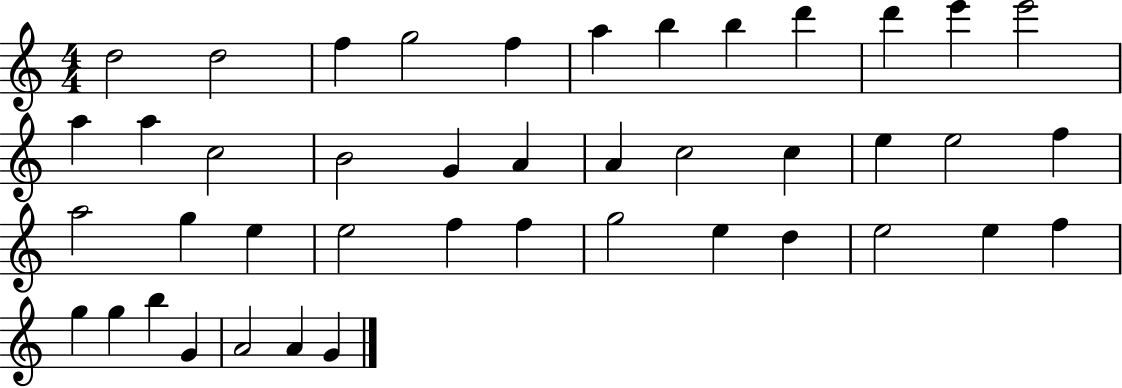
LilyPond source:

{
  \clef treble
  \numericTimeSignature
  \time 4/4
  \key c \major
  d''2 d''2 | f''4 g''2 f''4 | a''4 b''4 b''4 d'''4 | d'''4 e'''4 e'''2 | \break a''4 a''4 c''2 | b'2 g'4 a'4 | a'4 c''2 c''4 | e''4 e''2 f''4 | \break a''2 g''4 e''4 | e''2 f''4 f''4 | g''2 e''4 d''4 | e''2 e''4 f''4 | \break g''4 g''4 b''4 g'4 | a'2 a'4 g'4 | \bar "|."
}